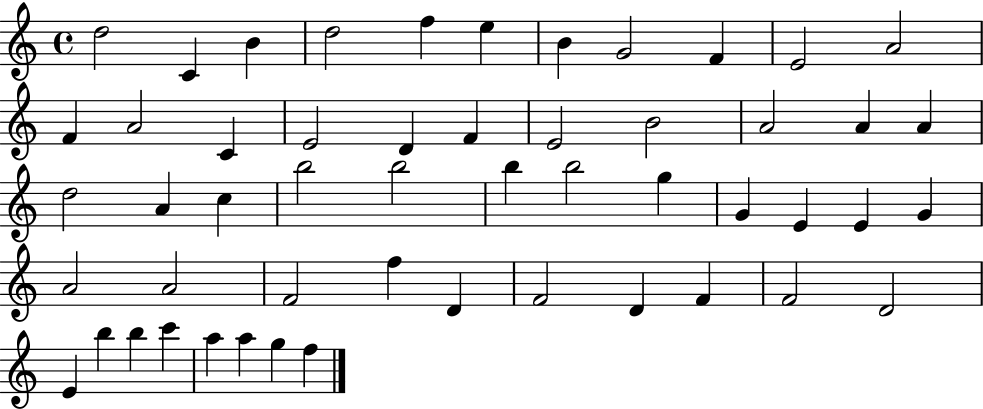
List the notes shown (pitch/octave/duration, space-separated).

D5/h C4/q B4/q D5/h F5/q E5/q B4/q G4/h F4/q E4/h A4/h F4/q A4/h C4/q E4/h D4/q F4/q E4/h B4/h A4/h A4/q A4/q D5/h A4/q C5/q B5/h B5/h B5/q B5/h G5/q G4/q E4/q E4/q G4/q A4/h A4/h F4/h F5/q D4/q F4/h D4/q F4/q F4/h D4/h E4/q B5/q B5/q C6/q A5/q A5/q G5/q F5/q